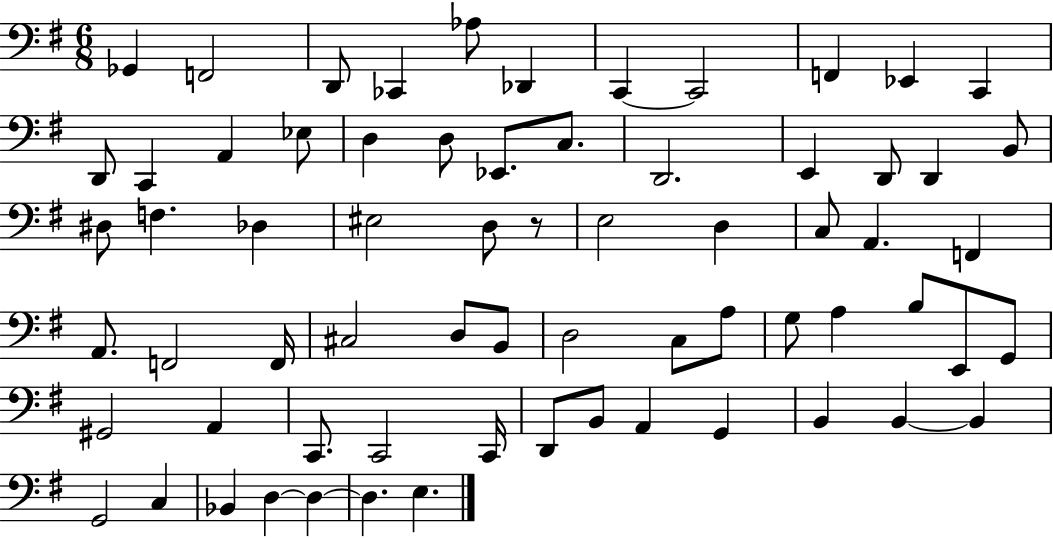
Gb2/q F2/h D2/e Cb2/q Ab3/e Db2/q C2/q C2/h F2/q Eb2/q C2/q D2/e C2/q A2/q Eb3/e D3/q D3/e Eb2/e. C3/e. D2/h. E2/q D2/e D2/q B2/e D#3/e F3/q. Db3/q E#3/h D3/e R/e E3/h D3/q C3/e A2/q. F2/q A2/e. F2/h F2/s C#3/h D3/e B2/e D3/h C3/e A3/e G3/e A3/q B3/e E2/e G2/e G#2/h A2/q C2/e. C2/h C2/s D2/e B2/e A2/q G2/q B2/q B2/q B2/q G2/h C3/q Bb2/q D3/q D3/q D3/q. E3/q.